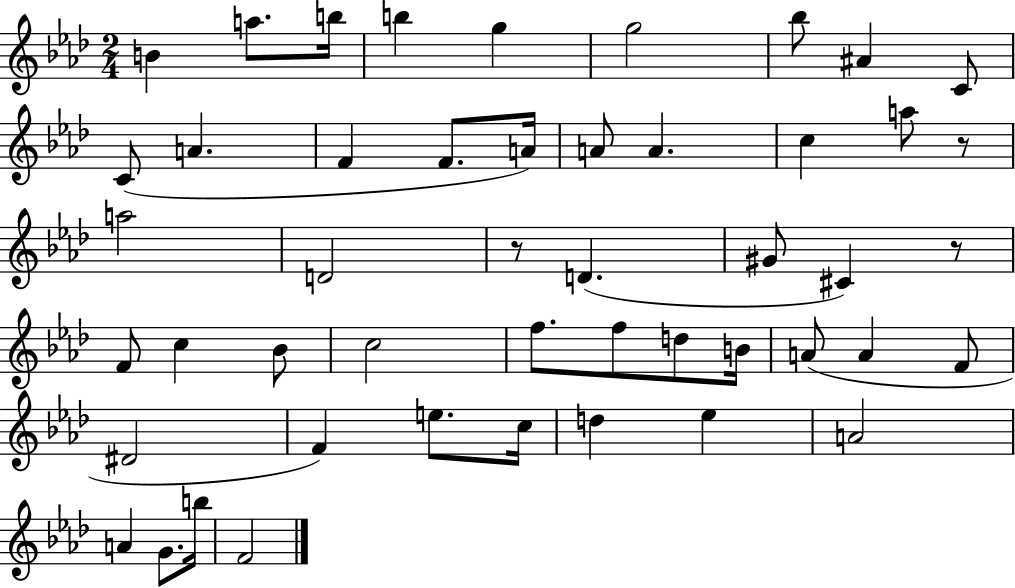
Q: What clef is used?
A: treble